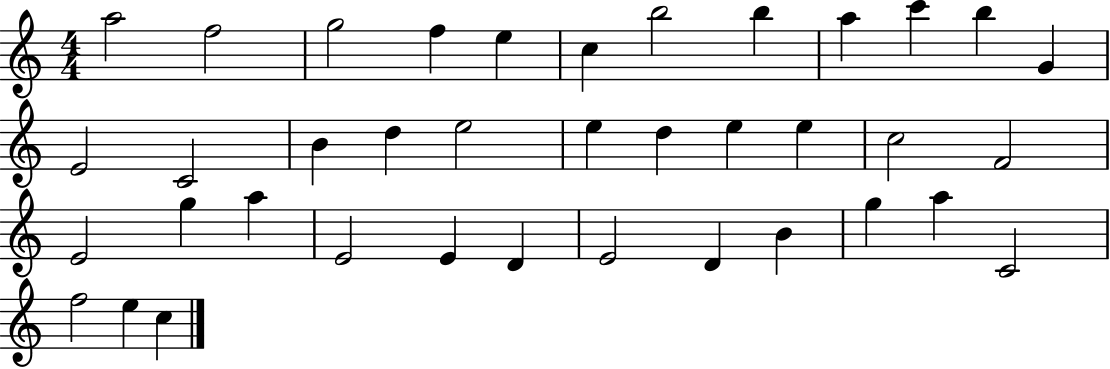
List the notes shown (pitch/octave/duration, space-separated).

A5/h F5/h G5/h F5/q E5/q C5/q B5/h B5/q A5/q C6/q B5/q G4/q E4/h C4/h B4/q D5/q E5/h E5/q D5/q E5/q E5/q C5/h F4/h E4/h G5/q A5/q E4/h E4/q D4/q E4/h D4/q B4/q G5/q A5/q C4/h F5/h E5/q C5/q